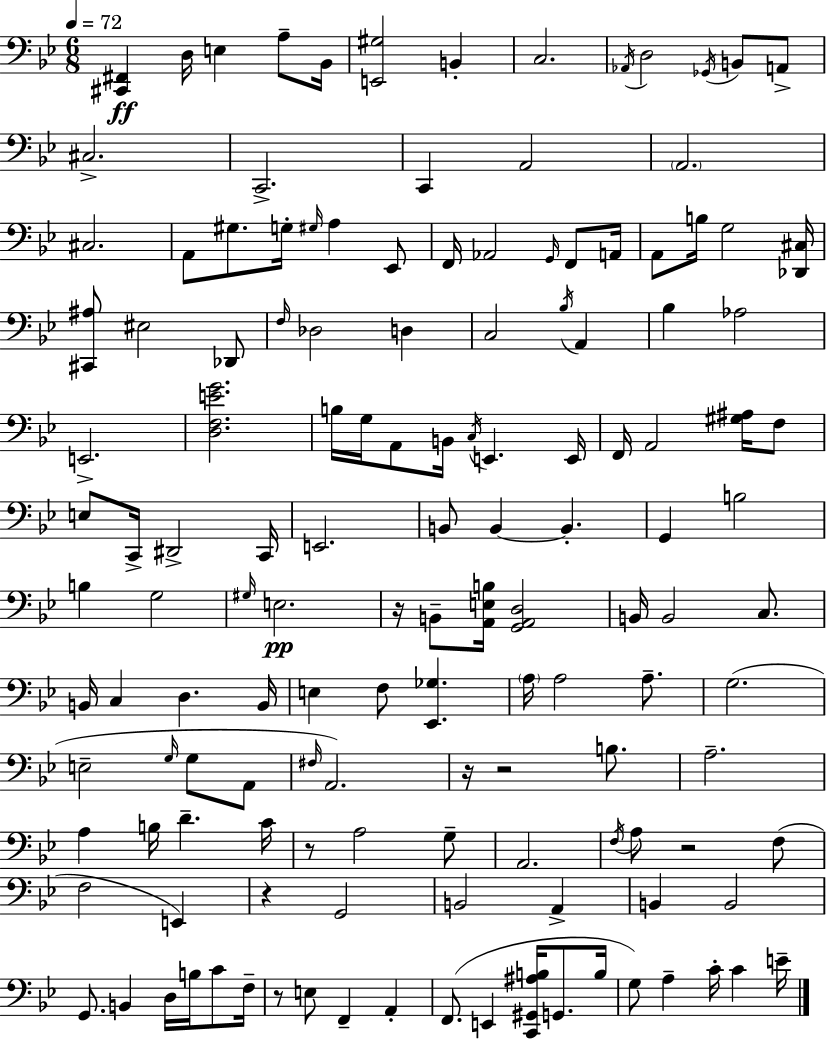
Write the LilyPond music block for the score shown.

{
  \clef bass
  \numericTimeSignature
  \time 6/8
  \key g \minor
  \tempo 4 = 72
  <cis, fis,>4\ff d16 e4 a8-- bes,16 | <e, gis>2 b,4-. | c2. | \acciaccatura { aes,16 } d2 \acciaccatura { ges,16 } b,8 a,8-> | \break cis2.-> | c,2.-> | c,4 a,2 | \parenthesize a,2. | \break cis2. | a,8 gis8. g16-. \grace { gis16 } a4 ees,8 | f,16 aes,2 \grace { g,16 } f,8 a,16 | a,8 b16 g2 <des, cis>16 | \break <cis, ais>8 eis2 des,8 | \grace { f16 } des2 d4 | c2 \acciaccatura { bes16 } a,4 | bes4 aes2 | \break e,2.-> | <d f e' g'>2. | b16 g16 a,8 b,16 \acciaccatura { c16 } e,4. e,16 | f,16 a,2 <gis ais>16 f8 | \break e8 c,16-> dis,2-> c,16 | e,2. | b,8 b,4~ b,4.-. | g,4 b2 | \break b4 g2 | \grace { gis16 }\pp e2. | r16 b,8-- <a, e b>16 <g, a, d>2 | b,16 b,2 c8. | \break b,16 c4 d4. b,16 | e4 f8 <ees, ges>4. | \parenthesize a16 a2 a8.-- | g2.( | \break e2-- \grace { g16 } g8 a,8 | \grace { fis16 }) a,2. | r16 r2 b8. | a2.-- | \break a4 b16 d'4.-- c'16 | r8 a2 g8-- | a,2. | \acciaccatura { f16 } a8 r2 f8( | \break f2 e,4) | r4 g,2 | b,2 a,4-> | b,4 b,2 | \break g,8. b,4 d16 b16 c'8 f16-- | r8 e8 f,4-- a,4-. | f,8.( e,4 <c, gis, ais b>16 g,8. b16 | g8) a4-- c'16-. c'4 e'16-- | \break \bar "|."
}